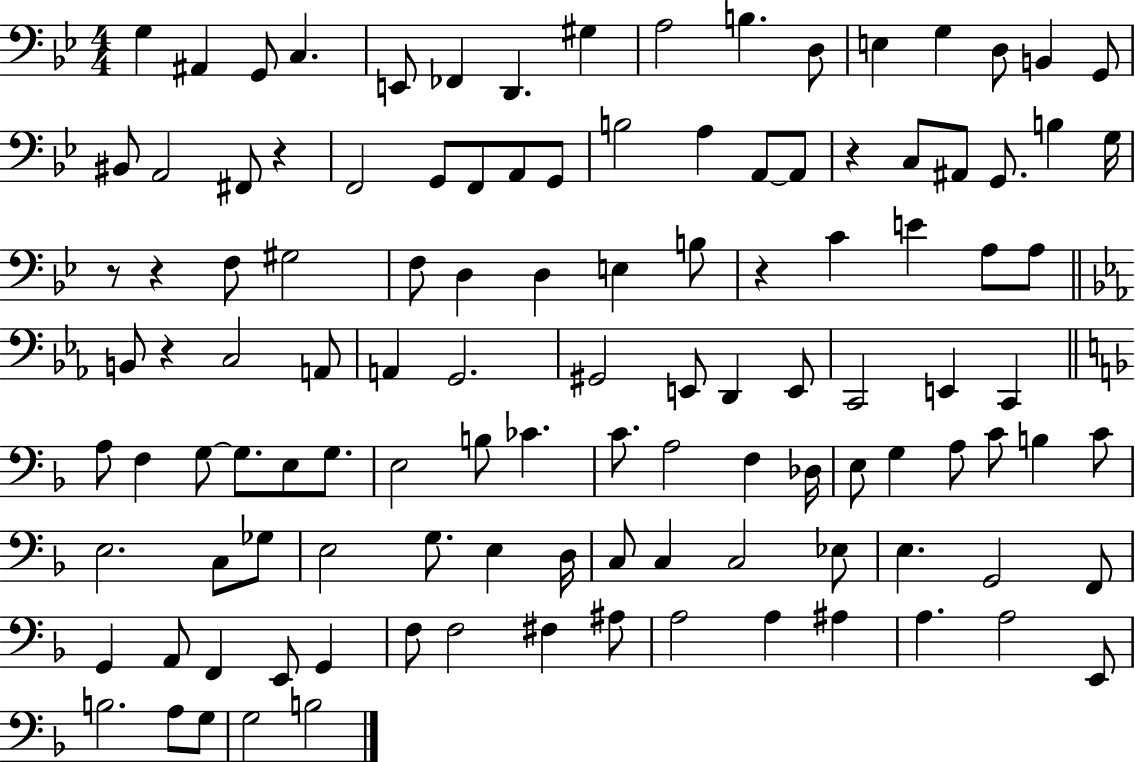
{
  \clef bass
  \numericTimeSignature
  \time 4/4
  \key bes \major
  g4 ais,4 g,8 c4. | e,8 fes,4 d,4. gis4 | a2 b4. d8 | e4 g4 d8 b,4 g,8 | \break bis,8 a,2 fis,8 r4 | f,2 g,8 f,8 a,8 g,8 | b2 a4 a,8~ a,8 | r4 c8 ais,8 g,8. b4 g16 | \break r8 r4 f8 gis2 | f8 d4 d4 e4 b8 | r4 c'4 e'4 a8 a8 | \bar "||" \break \key ees \major b,8 r4 c2 a,8 | a,4 g,2. | gis,2 e,8 d,4 e,8 | c,2 e,4 c,4 | \break \bar "||" \break \key d \minor a8 f4 g8~ g8. e8 g8. | e2 b8 ces'4. | c'8. a2 f4 des16 | e8 g4 a8 c'8 b4 c'8 | \break e2. c8 ges8 | e2 g8. e4 d16 | c8 c4 c2 ees8 | e4. g,2 f,8 | \break g,4 a,8 f,4 e,8 g,4 | f8 f2 fis4 ais8 | a2 a4 ais4 | a4. a2 e,8 | \break b2. a8 g8 | g2 b2 | \bar "|."
}